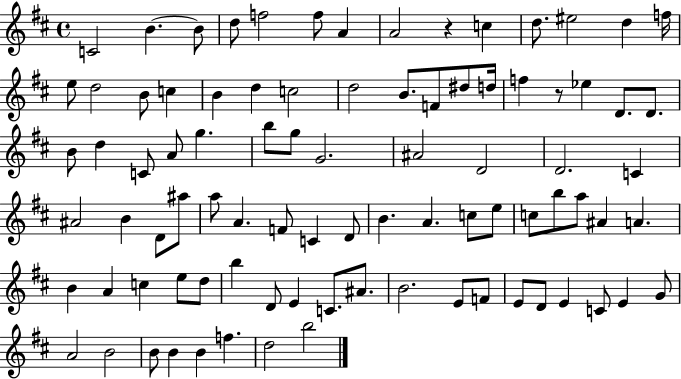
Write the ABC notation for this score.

X:1
T:
M:C
L:1/8
K:D
=C4 B3- B | d =f4 =f A2 | A4 z2 =c2 | d3/2 ^e4 d2 =f/2 |
e d4 B =c2 | B2 d2 =c4 | d4 B3/2 =F ^d =d/2 | =f2 z _e2 D3/2 D3/2 |
B d2 =C A g3 | b g G6 | ^A4 D4 | D6 =C2 |
^A4 B2 D ^a | a A3 =F =C2 D | B3 A3 =c e | =c b a ^A2 =A3 |
B2 A2 =c2 e d | b2 D E2 =C3/2 ^A3/2 | B6 E =F | E D E2 =C E2 G |
A4 B4 | B B2 B2 =f3 | d4 b4 |]